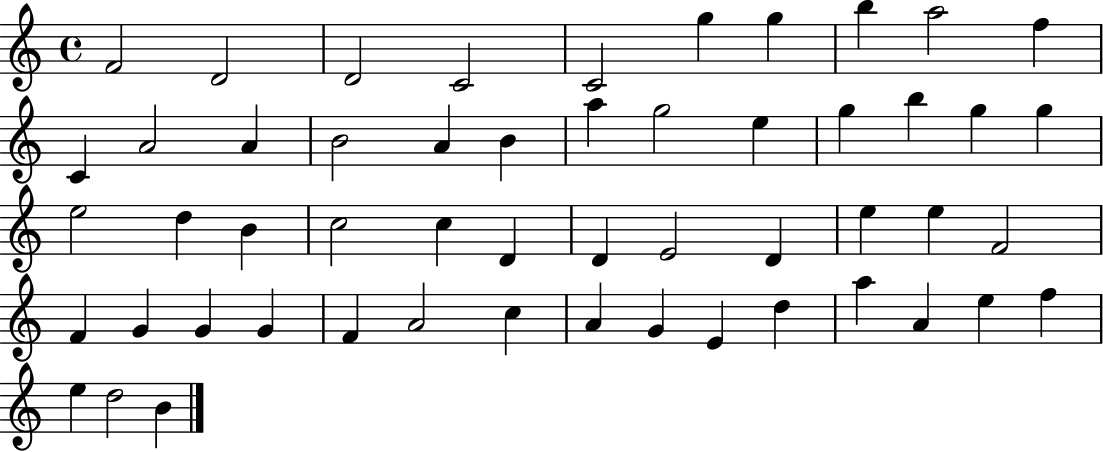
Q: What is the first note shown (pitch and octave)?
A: F4